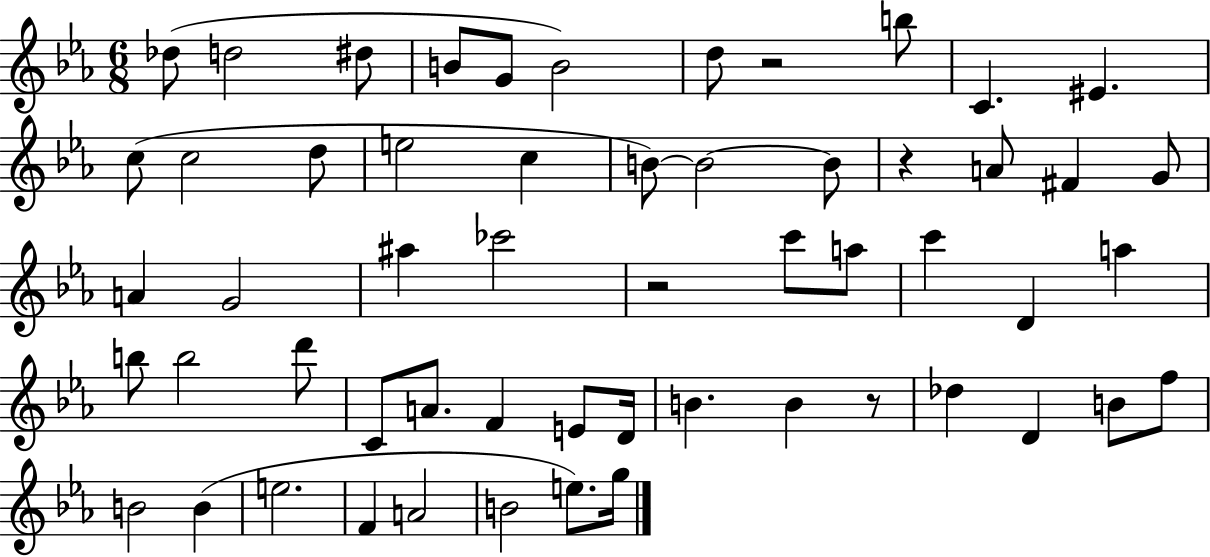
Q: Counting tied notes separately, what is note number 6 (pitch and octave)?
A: B4